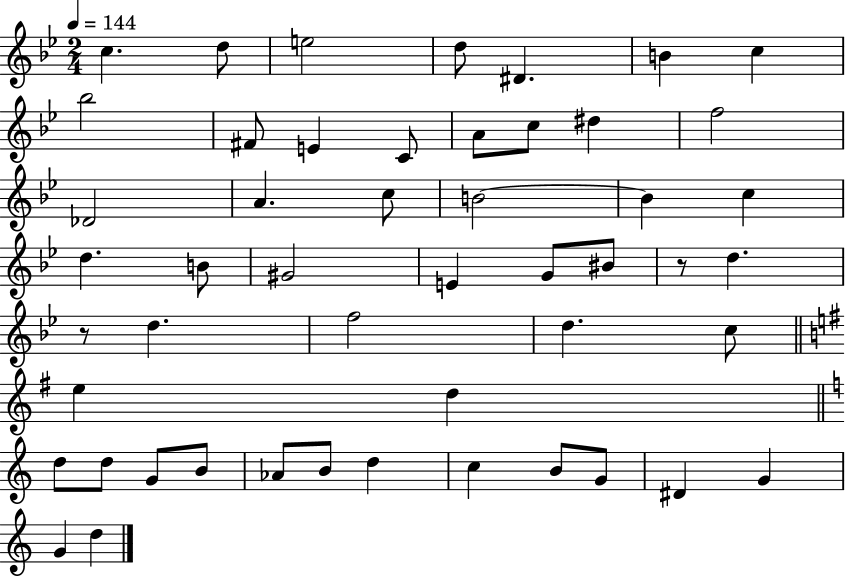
X:1
T:
M:2/4
L:1/8
Q:1/4=144
K:Bb
c3 d | =e4 | d ^D3 | =B2 c2 |
b4 | ^F =E2 C | A c ^d2 | f4 |
_D4 | A3 c | =B4- | =B2 c2 |
d3 =B | ^G4 | =E2 G ^B | z d3 |
z d3 | f4 | d3 c ||
K:Em
e2 d2 ||
K:C
d d G B | _A B d2 | c2 B G | ^D2 G2 |
G2 d2 |]